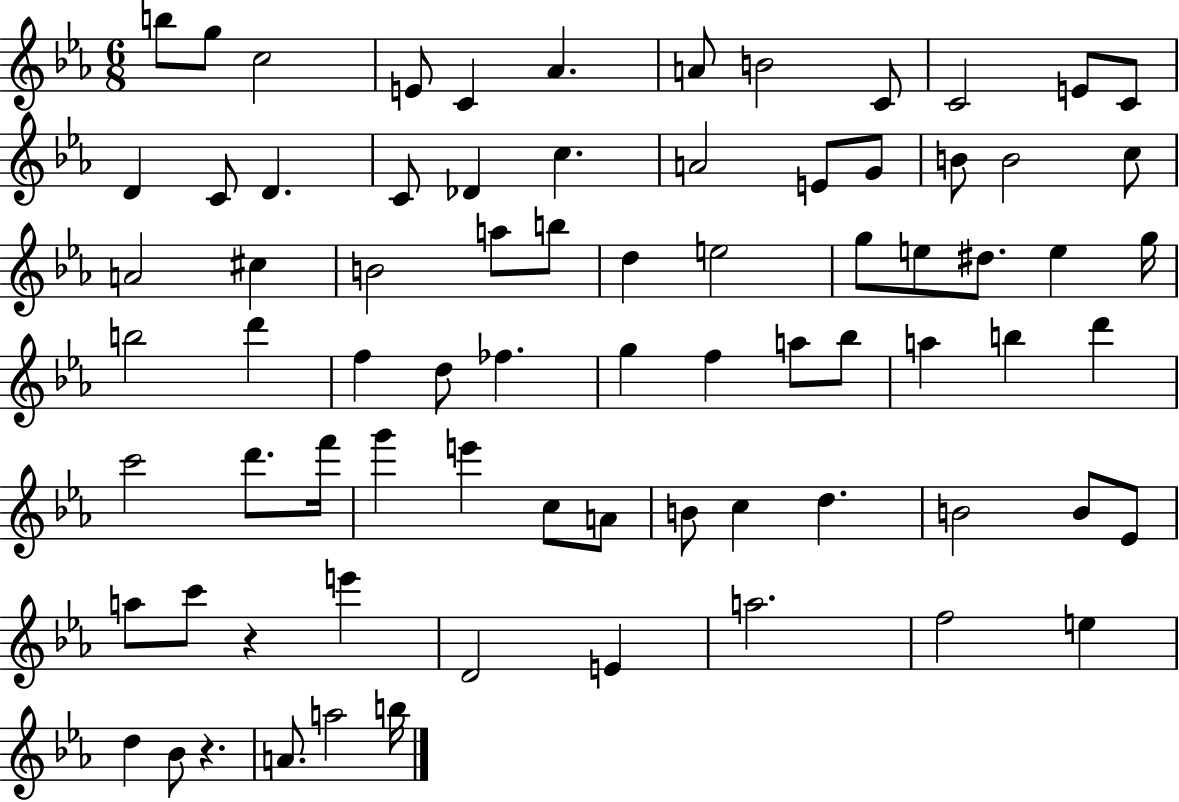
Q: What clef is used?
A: treble